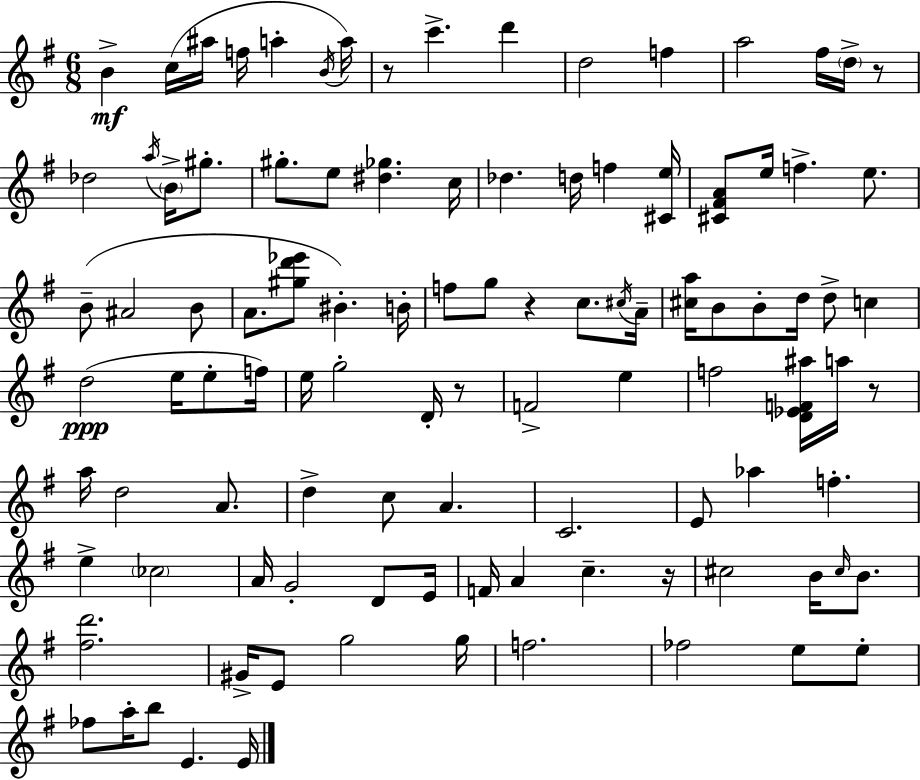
B4/q C5/s A#5/s F5/s A5/q {B4/s} A5/s R/e C6/q. D6/q D5/h F5/q A5/h F#5/s D5/s R/e Db5/h {A5/s} B4/s G#5/e. G#5/e. E5/e [D#5,Gb5]/q. C5/s Db5/q. D5/s F5/q [C#4,E5]/s [C#4,F#4,A4]/e E5/s F5/q. E5/e. B4/e A#4/h B4/e A4/e. [G#5,D6,Eb6]/e B#4/q. B4/s F5/e G5/e R/q C5/e. {C#5/s} A4/s [C#5,A5]/s B4/e B4/e D5/s D5/e C5/q D5/h E5/s E5/e F5/s E5/s G5/h D4/s R/e F4/h E5/q F5/h [D4,Eb4,F4,A#5]/s A5/s R/e A5/s D5/h A4/e. D5/q C5/e A4/q. C4/h. E4/e Ab5/q F5/q. E5/q Cb5/h A4/s G4/h D4/e E4/s F4/s A4/q C5/q. R/s C#5/h B4/s {C#5/s} B4/e. [F#5,D6]/h. G#4/s E4/e G5/h G5/s F5/h. Fb5/h E5/e E5/e Fb5/e A5/s B5/e E4/q. E4/s